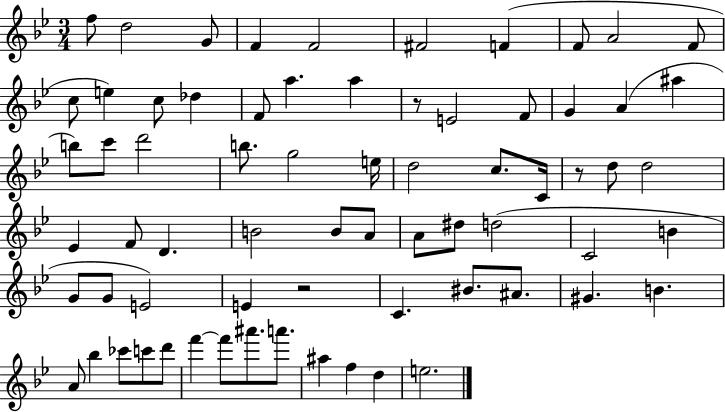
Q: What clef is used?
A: treble